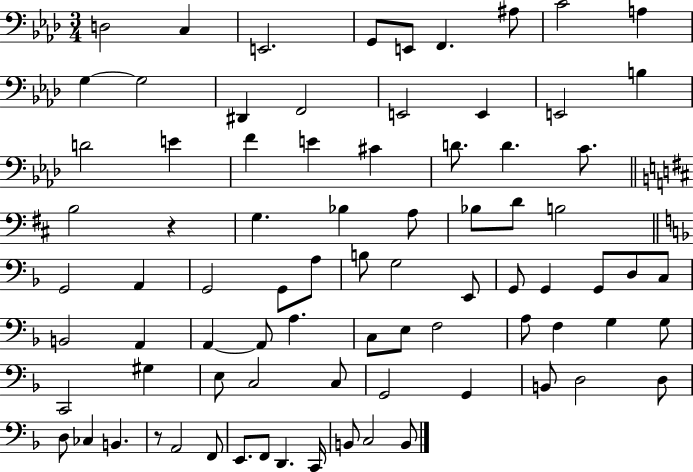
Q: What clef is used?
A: bass